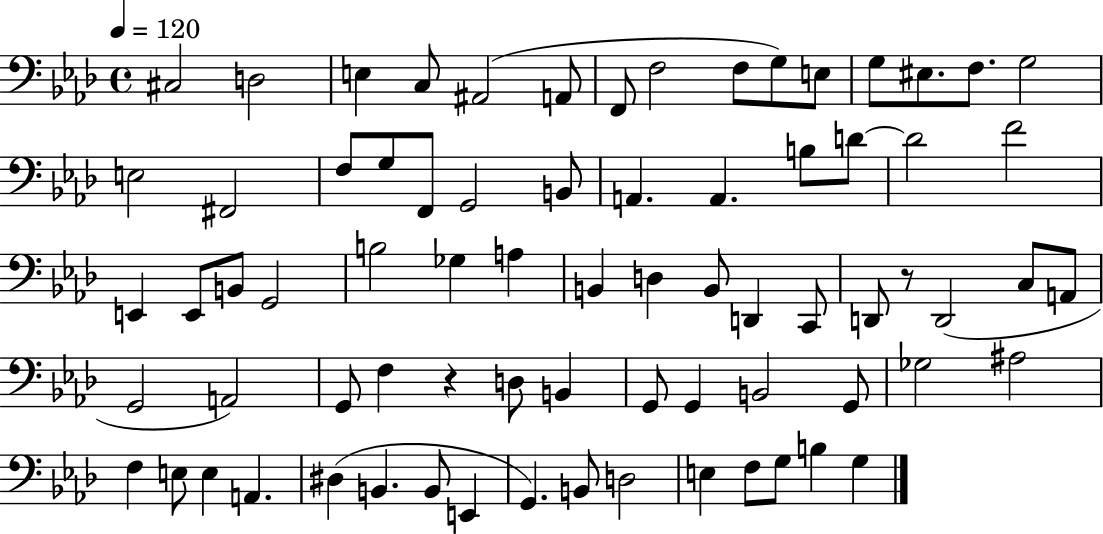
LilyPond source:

{
  \clef bass
  \time 4/4
  \defaultTimeSignature
  \key aes \major
  \tempo 4 = 120
  cis2 d2 | e4 c8 ais,2( a,8 | f,8 f2 f8 g8) e8 | g8 eis8. f8. g2 | \break e2 fis,2 | f8 g8 f,8 g,2 b,8 | a,4. a,4. b8 d'8~ | d'2 f'2 | \break e,4 e,8 b,8 g,2 | b2 ges4 a4 | b,4 d4 b,8 d,4 c,8 | d,8 r8 d,2( c8 a,8 | \break g,2 a,2) | g,8 f4 r4 d8 b,4 | g,8 g,4 b,2 g,8 | ges2 ais2 | \break f4 e8 e4 a,4. | dis4( b,4. b,8 e,4 | g,4.) b,8 d2 | e4 f8 g8 b4 g4 | \break \bar "|."
}